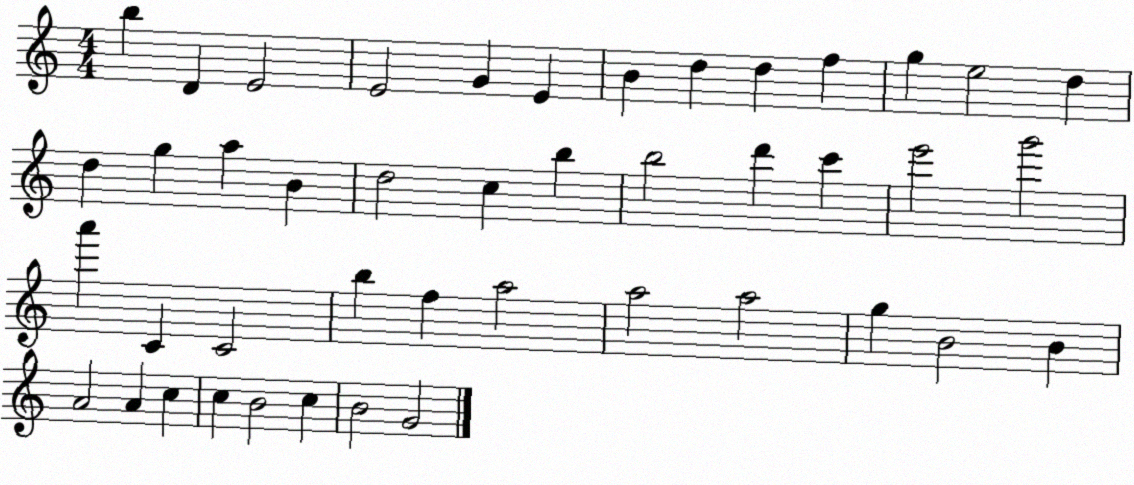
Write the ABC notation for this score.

X:1
T:
M:4/4
L:1/8
K:C
b2 D2 E4 | E4 G2 E2 | B2 d2 d2 f2 | g2 e4 d2 |
d2 g2 a2 B2 | d4 c2 b2 | b4 d'2 c'2 | e'4 g'4 |
a'2 C2 C4 | b2 f2 a4 | a4 a4 | g2 B4 B2 |
A4 A2 c2 | c2 B4 c2 | B4 G4 |]